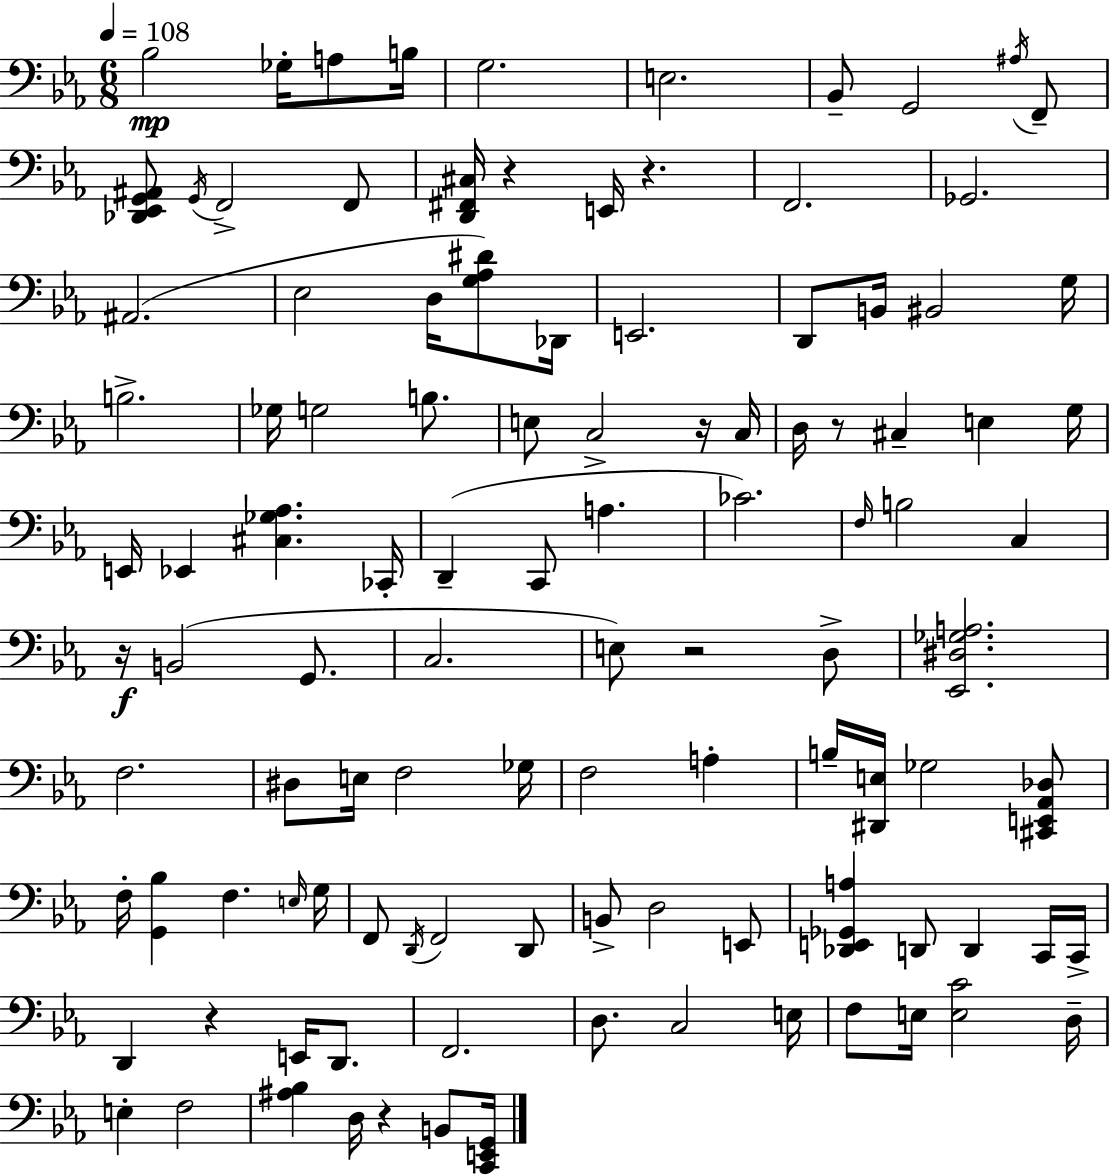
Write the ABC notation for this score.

X:1
T:
M:6/8
L:1/8
Q:1/4=108
K:Cm clef=bass
!mp!B,4 ._G,/2 =A, =B,/2 | G,6 | =E,6 | !tenuto!B,, G,,4 {/^A,/2} !tenuto!F,, |
[_D,,E,,G,,^A,,] {/G,,/2} !accent!F,,4 F,, | [D,,^F,,^C,]/2 z2 =E,,/2 z3 | F,,6 | _G,,6 |
(^A,,6 | E,4 D,/2 [G,A,^D]) _D,,/2 | =E,,6 | D,, =B,,/2 ^B,,4 G,/2 |
!accent!=B,6 | _G,/2 =G,4 =B,3/2 | =E, !accent!C,4 z/2 C,/2 | D,/2 z !tenuto!^C,2 =E,2 G,/2 |
=E,,/2 _E,,2 [^C,_G,A,]3 ._C,,/2 | (!tenuto!D,,2 C,, =A,3 | _C6) | {F,/2} =B,4 C,2 |
!f!z/2 (=B,,4 G,,3/2 | C,6 | =E,) z4 !accent!D, | [E,,^D,_G,=A,]6 |
F,6 | ^D, =E,/2 F,4 _G,/2 | F,4 .=A,2 | !tenuto!=B,/2 [^D,,=E,]/2 _G,4 [^C,,=E,,A,,_D,] |
.F,/2 [G,,B,]2 F,3 {=E,/2} G,/2 | F,, {/D,,/2} F,,4 D,, | !accent!=B,, D,4 =E,, | [_D,,=E,,_G,,=A,]2 =D,, =D,,2 C,,/2 !accent!C,,/2 |
D,,2 z2 =E,,/2 D,,3/2 | F,,6 | D,3/2 C,4 =E,/2 | F, =E,/2 [=E,C]4 !tenuto!D,/2 |
.=E,2 F,4 | [^A,B,]2 D,/2 z2 =B,, [C,,=E,,G,,]/2 |]